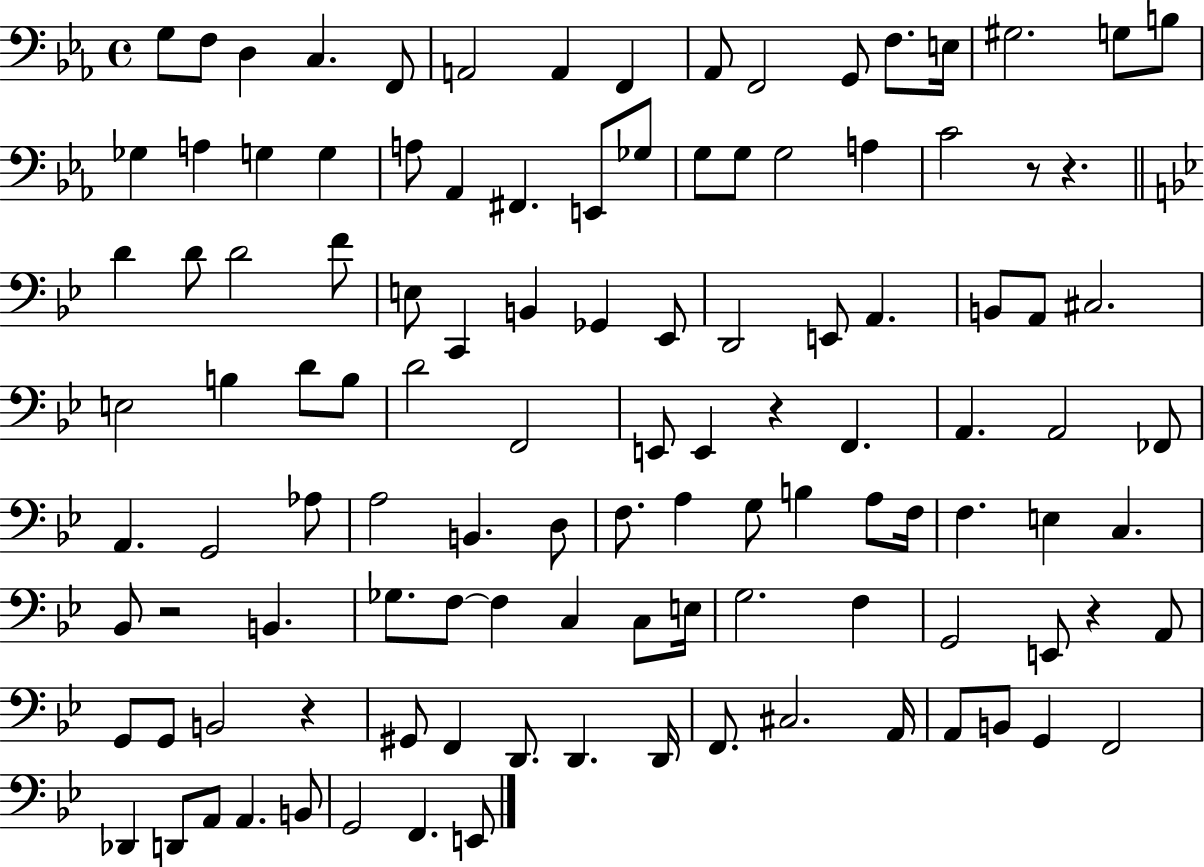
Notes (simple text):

G3/e F3/e D3/q C3/q. F2/e A2/h A2/q F2/q Ab2/e F2/h G2/e F3/e. E3/s G#3/h. G3/e B3/e Gb3/q A3/q G3/q G3/q A3/e Ab2/q F#2/q. E2/e Gb3/e G3/e G3/e G3/h A3/q C4/h R/e R/q. D4/q D4/e D4/h F4/e E3/e C2/q B2/q Gb2/q Eb2/e D2/h E2/e A2/q. B2/e A2/e C#3/h. E3/h B3/q D4/e B3/e D4/h F2/h E2/e E2/q R/q F2/q. A2/q. A2/h Fb2/e A2/q. G2/h Ab3/e A3/h B2/q. D3/e F3/e. A3/q G3/e B3/q A3/e F3/s F3/q. E3/q C3/q. Bb2/e R/h B2/q. Gb3/e. F3/e F3/q C3/q C3/e E3/s G3/h. F3/q G2/h E2/e R/q A2/e G2/e G2/e B2/h R/q G#2/e F2/q D2/e. D2/q. D2/s F2/e. C#3/h. A2/s A2/e B2/e G2/q F2/h Db2/q D2/e A2/e A2/q. B2/e G2/h F2/q. E2/e